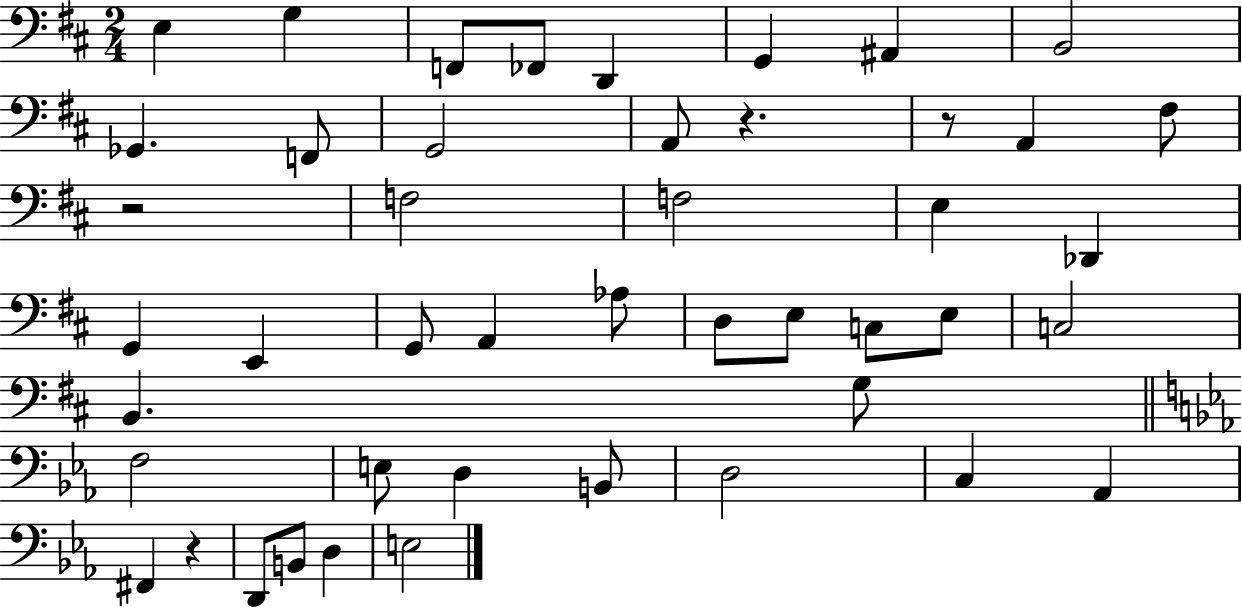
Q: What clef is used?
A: bass